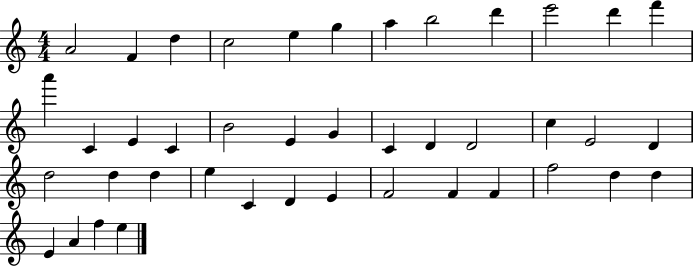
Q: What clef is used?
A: treble